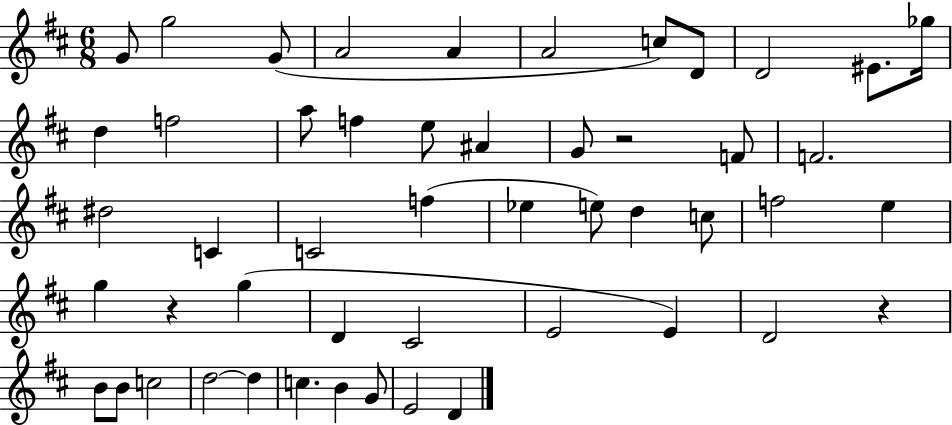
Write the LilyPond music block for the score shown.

{
  \clef treble
  \numericTimeSignature
  \time 6/8
  \key d \major
  g'8 g''2 g'8( | a'2 a'4 | a'2 c''8) d'8 | d'2 eis'8. ges''16 | \break d''4 f''2 | a''8 f''4 e''8 ais'4 | g'8 r2 f'8 | f'2. | \break dis''2 c'4 | c'2 f''4( | ees''4 e''8) d''4 c''8 | f''2 e''4 | \break g''4 r4 g''4( | d'4 cis'2 | e'2 e'4) | d'2 r4 | \break b'8 b'8 c''2 | d''2~ d''4 | c''4. b'4 g'8 | e'2 d'4 | \break \bar "|."
}